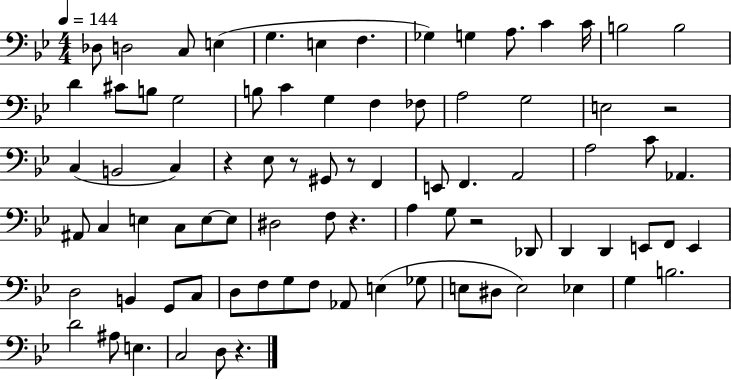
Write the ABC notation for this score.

X:1
T:
M:4/4
L:1/8
Q:1/4=144
K:Bb clef=bass
_D, =D,4 C, (=E,2 | G,3 =E,2 F,3 | _G,2) =G,2 A,3/2 C2 C/2 | =B,4 =B,4 |
D2 ^C =B, G,4 | =B, C2 G,2 F,2 _F, | A,4 G,4 | =E,4 z4 |
(C,2 =B,,4 C,2) | z2 E, z ^G,, z F,,2 | =E,, F,,3 A,,4 | A,4 C _A,,3 |
^A,, C,2 =E,2 C, =E,- =E, | ^D,4 F, z3 | A,2 G, z4 _D,, | D,,2 D,,2 =E,, F,, =E,,2 |
D,4 =B,,2 G,, C, | D, F, G, F, _A,, (=E,2 _G, | =E, ^D, =E,4) _E,2 | G,2 =B,6 |
D4 ^A, =E,3 | C,4 D, z3 |]